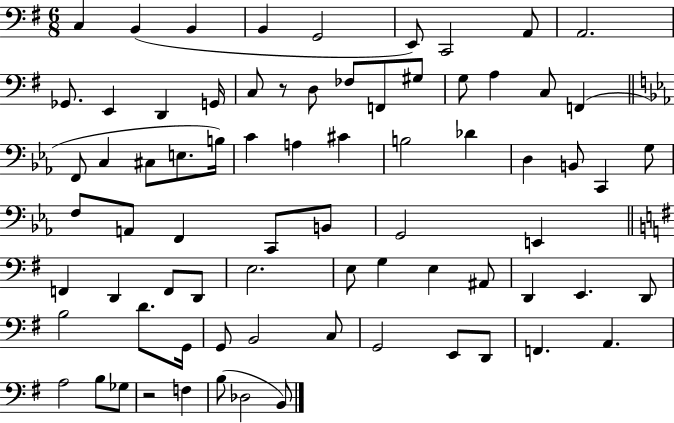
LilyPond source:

{
  \clef bass
  \numericTimeSignature
  \time 6/8
  \key g \major
  c4 b,4( b,4 | b,4 g,2 | e,8) c,2 a,8 | a,2. | \break ges,8. e,4 d,4 g,16 | c8 r8 d8 fes8 f,8 gis8 | g8 a4 c8 f,4( | \bar "||" \break \key c \minor f,8 c4 cis8 e8. b16) | c'4 a4 cis'4 | b2 des'4 | d4 b,8 c,4 g8 | \break f8 a,8 f,4 c,8 b,8 | g,2 e,4 | \bar "||" \break \key e \minor f,4 d,4 f,8 d,8 | e2. | e8 g4 e4 ais,8 | d,4 e,4. d,8 | \break b2 d'8. g,16 | g,8 b,2 c8 | g,2 e,8 d,8 | f,4. a,4. | \break a2 b8 ges8 | r2 f4 | b8( des2 b,8) | \bar "|."
}